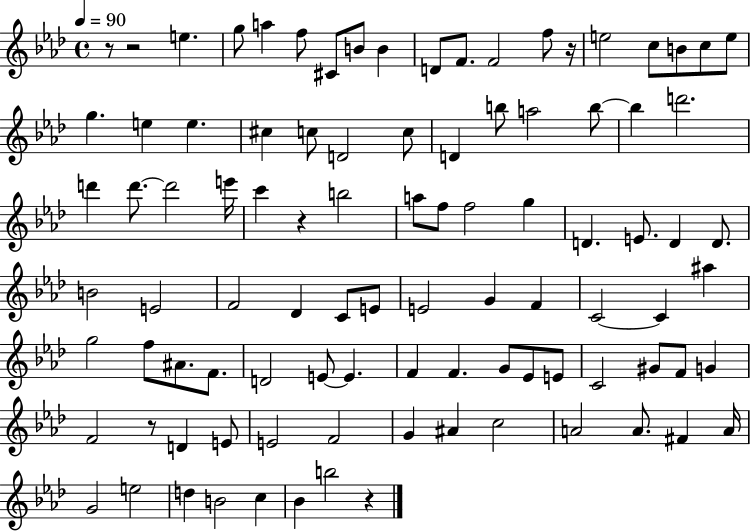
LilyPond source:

{
  \clef treble
  \time 4/4
  \defaultTimeSignature
  \key aes \major
  \tempo 4 = 90
  r8 r2 e''4. | g''8 a''4 f''8 cis'8 b'8 b'4 | d'8 f'8. f'2 f''8 r16 | e''2 c''8 b'8 c''8 e''8 | \break g''4. e''4 e''4. | cis''4 c''8 d'2 c''8 | d'4 b''8 a''2 b''8~ | b''4 d'''2. | \break d'''4 d'''8.~ d'''2 e'''16 | c'''4 r4 b''2 | a''8 f''8 f''2 g''4 | d'4. e'8. d'4 d'8. | \break b'2 e'2 | f'2 des'4 c'8 e'8 | e'2 g'4 f'4 | c'2~ c'4 ais''4 | \break g''2 f''8 ais'8. f'8. | d'2 e'8~ e'4. | f'4 f'4. g'8 ees'8 e'8 | c'2 gis'8 f'8 g'4 | \break f'2 r8 d'4 e'8 | e'2 f'2 | g'4 ais'4 c''2 | a'2 a'8. fis'4 a'16 | \break g'2 e''2 | d''4 b'2 c''4 | bes'4 b''2 r4 | \bar "|."
}